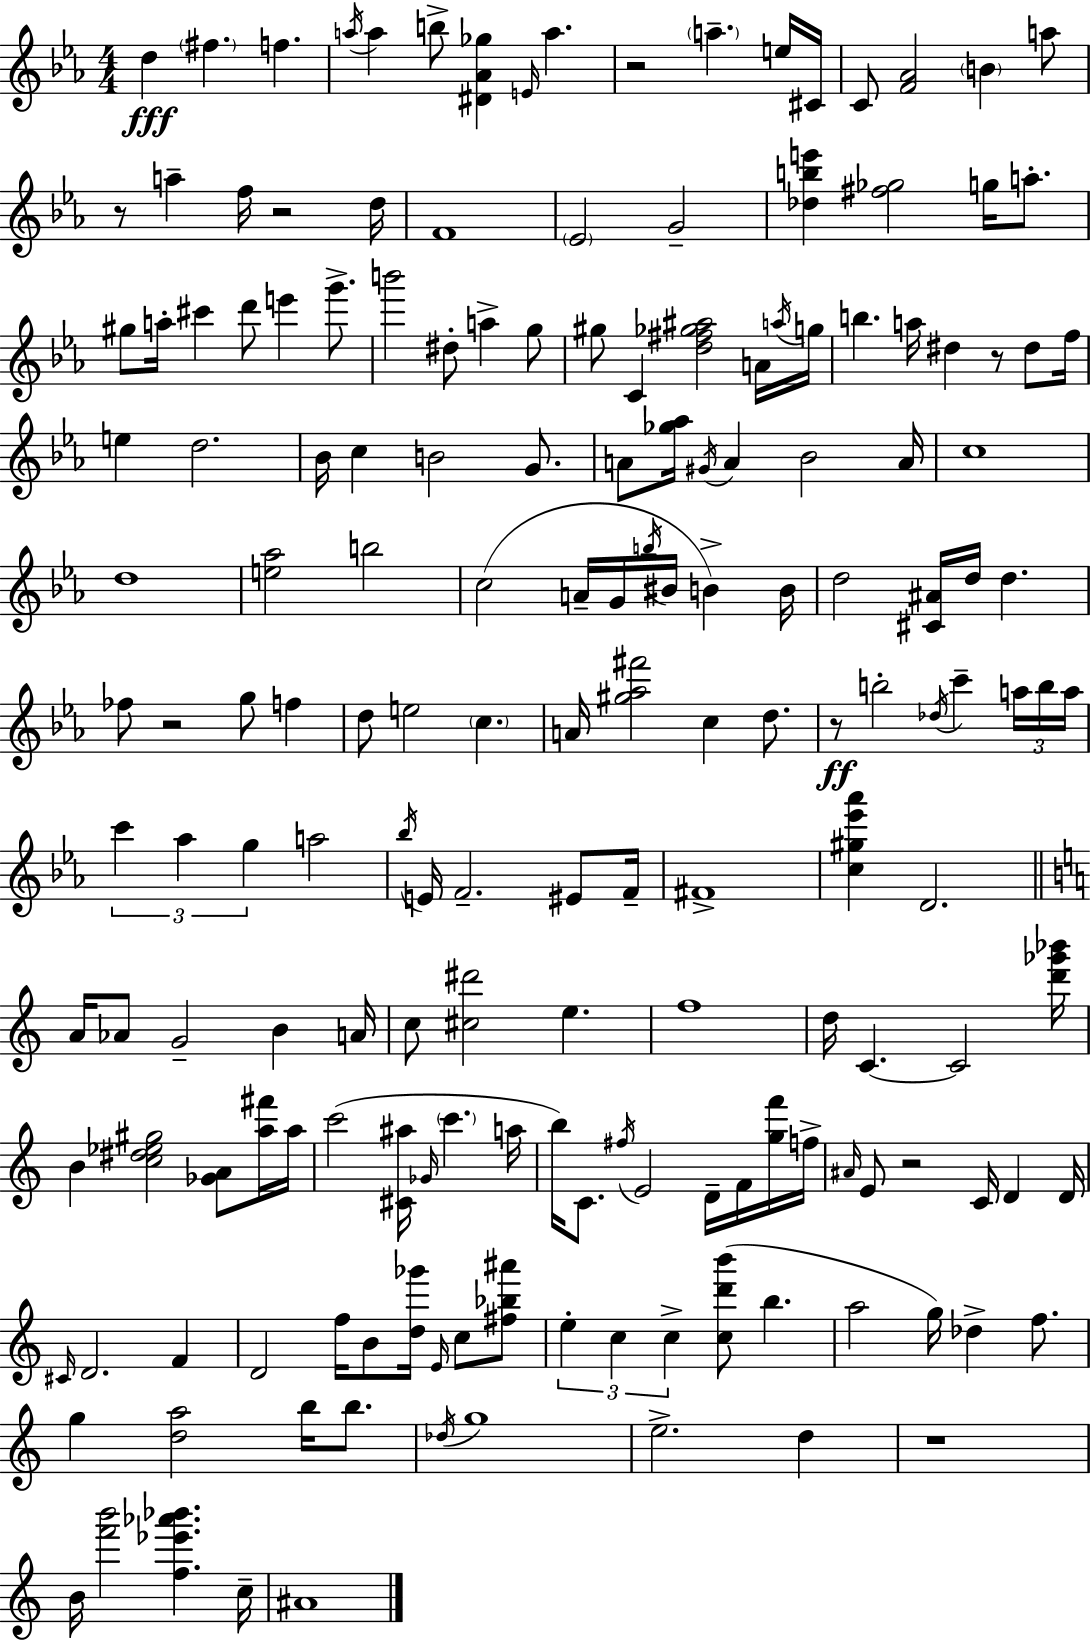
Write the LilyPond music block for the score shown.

{
  \clef treble
  \numericTimeSignature
  \time 4/4
  \key ees \major
  d''4\fff \parenthesize fis''4. f''4. | \acciaccatura { a''16 } a''4 b''8-> <dis' aes' ges''>4 \grace { e'16 } a''4. | r2 \parenthesize a''4.-- e''16 cis'16 | c'8 <f' aes'>2 \parenthesize b'4 a''8 | \break r8 a''4-- f''16 r2 d''16 | f'1 | \parenthesize ees'2 g'2-- | <des'' b'' e'''>4 <fis'' ges''>2 g''16 a''8.-. | \break gis''8 a''16-. cis'''4 d'''8 e'''4 g'''8.-> | b'''2 dis''8-. a''4-> g''8 | gis''8 c'4 <d'' fis'' ges'' ais''>2 a'16 \acciaccatura { a''16 } g''16 | b''4. a''16 dis''4 r8 dis''8 f''16 | \break e''4 d''2. | bes'16 c''4 b'2 g'8. | a'8 <ges'' aes''>16 \acciaccatura { gis'16 } a'4 bes'2 a'16 | c''1 | \break d''1 | <e'' aes''>2 b''2 | c''2( a'16-- g'16 \acciaccatura { b''16 } bis'16 b'4->) b'16 | d''2 <cis' ais'>16 d''16 d''4. | \break fes''8 r2 g''8 f''4 | d''8 e''2 \parenthesize c''4. | a'16 <gis'' aes'' fis'''>2 c''4 d''8. | r8\ff b''2-. \acciaccatura { des''16 } c'''4-- \tuplet 3/2 { a''16 b''16 a''16 } | \break \tuplet 3/2 { c'''4 aes''4 g''4 } a''2 | \acciaccatura { bes''16 } e'16 f'2.-- eis'8 f'16-- | fis'1-> | <c'' gis'' ees''' aes'''>4 d'2. | \break \bar "||" \break \key a \minor a'16 aes'8 g'2-- b'4 a'16 | c''8 <cis'' dis'''>2 e''4. | f''1 | d''16 c'4.~ c'2 <d''' ges''' bes'''>16 | \break b'4 <c'' dis'' ees'' gis''>2 <ges' a'>8 <a'' fis'''>16 a''16 | c'''2( <cis' ais''>16 \grace { ges'16 } \parenthesize c'''4. a''16 | b''16) c'8. \acciaccatura { fis''16 } e'2 d'16-- f'16 <g'' f'''>16 f''16-> | \grace { ais'16 } e'8 r2 c'16 d'4 d'16 | \break \grace { cis'16 } d'2. f'4 | d'2 f''16 b'8 <d'' ges'''>16 \grace { e'16 } c''8 <fis'' bes'' ais'''>8 | \tuplet 3/2 { e''4-. c''4 c''4-> } <c'' d''' b'''>8( b''4. | a''2 g''16) des''4-> f''8. | \break g''4 <d'' a''>2 b''16 b''8. | \acciaccatura { des''16 } g''1 | e''2.-> d''4 | r1 | \break b'16 <f''' b'''>2 <f'' ees''' aes''' bes'''>4. c''16-- | ais'1 | \bar "|."
}